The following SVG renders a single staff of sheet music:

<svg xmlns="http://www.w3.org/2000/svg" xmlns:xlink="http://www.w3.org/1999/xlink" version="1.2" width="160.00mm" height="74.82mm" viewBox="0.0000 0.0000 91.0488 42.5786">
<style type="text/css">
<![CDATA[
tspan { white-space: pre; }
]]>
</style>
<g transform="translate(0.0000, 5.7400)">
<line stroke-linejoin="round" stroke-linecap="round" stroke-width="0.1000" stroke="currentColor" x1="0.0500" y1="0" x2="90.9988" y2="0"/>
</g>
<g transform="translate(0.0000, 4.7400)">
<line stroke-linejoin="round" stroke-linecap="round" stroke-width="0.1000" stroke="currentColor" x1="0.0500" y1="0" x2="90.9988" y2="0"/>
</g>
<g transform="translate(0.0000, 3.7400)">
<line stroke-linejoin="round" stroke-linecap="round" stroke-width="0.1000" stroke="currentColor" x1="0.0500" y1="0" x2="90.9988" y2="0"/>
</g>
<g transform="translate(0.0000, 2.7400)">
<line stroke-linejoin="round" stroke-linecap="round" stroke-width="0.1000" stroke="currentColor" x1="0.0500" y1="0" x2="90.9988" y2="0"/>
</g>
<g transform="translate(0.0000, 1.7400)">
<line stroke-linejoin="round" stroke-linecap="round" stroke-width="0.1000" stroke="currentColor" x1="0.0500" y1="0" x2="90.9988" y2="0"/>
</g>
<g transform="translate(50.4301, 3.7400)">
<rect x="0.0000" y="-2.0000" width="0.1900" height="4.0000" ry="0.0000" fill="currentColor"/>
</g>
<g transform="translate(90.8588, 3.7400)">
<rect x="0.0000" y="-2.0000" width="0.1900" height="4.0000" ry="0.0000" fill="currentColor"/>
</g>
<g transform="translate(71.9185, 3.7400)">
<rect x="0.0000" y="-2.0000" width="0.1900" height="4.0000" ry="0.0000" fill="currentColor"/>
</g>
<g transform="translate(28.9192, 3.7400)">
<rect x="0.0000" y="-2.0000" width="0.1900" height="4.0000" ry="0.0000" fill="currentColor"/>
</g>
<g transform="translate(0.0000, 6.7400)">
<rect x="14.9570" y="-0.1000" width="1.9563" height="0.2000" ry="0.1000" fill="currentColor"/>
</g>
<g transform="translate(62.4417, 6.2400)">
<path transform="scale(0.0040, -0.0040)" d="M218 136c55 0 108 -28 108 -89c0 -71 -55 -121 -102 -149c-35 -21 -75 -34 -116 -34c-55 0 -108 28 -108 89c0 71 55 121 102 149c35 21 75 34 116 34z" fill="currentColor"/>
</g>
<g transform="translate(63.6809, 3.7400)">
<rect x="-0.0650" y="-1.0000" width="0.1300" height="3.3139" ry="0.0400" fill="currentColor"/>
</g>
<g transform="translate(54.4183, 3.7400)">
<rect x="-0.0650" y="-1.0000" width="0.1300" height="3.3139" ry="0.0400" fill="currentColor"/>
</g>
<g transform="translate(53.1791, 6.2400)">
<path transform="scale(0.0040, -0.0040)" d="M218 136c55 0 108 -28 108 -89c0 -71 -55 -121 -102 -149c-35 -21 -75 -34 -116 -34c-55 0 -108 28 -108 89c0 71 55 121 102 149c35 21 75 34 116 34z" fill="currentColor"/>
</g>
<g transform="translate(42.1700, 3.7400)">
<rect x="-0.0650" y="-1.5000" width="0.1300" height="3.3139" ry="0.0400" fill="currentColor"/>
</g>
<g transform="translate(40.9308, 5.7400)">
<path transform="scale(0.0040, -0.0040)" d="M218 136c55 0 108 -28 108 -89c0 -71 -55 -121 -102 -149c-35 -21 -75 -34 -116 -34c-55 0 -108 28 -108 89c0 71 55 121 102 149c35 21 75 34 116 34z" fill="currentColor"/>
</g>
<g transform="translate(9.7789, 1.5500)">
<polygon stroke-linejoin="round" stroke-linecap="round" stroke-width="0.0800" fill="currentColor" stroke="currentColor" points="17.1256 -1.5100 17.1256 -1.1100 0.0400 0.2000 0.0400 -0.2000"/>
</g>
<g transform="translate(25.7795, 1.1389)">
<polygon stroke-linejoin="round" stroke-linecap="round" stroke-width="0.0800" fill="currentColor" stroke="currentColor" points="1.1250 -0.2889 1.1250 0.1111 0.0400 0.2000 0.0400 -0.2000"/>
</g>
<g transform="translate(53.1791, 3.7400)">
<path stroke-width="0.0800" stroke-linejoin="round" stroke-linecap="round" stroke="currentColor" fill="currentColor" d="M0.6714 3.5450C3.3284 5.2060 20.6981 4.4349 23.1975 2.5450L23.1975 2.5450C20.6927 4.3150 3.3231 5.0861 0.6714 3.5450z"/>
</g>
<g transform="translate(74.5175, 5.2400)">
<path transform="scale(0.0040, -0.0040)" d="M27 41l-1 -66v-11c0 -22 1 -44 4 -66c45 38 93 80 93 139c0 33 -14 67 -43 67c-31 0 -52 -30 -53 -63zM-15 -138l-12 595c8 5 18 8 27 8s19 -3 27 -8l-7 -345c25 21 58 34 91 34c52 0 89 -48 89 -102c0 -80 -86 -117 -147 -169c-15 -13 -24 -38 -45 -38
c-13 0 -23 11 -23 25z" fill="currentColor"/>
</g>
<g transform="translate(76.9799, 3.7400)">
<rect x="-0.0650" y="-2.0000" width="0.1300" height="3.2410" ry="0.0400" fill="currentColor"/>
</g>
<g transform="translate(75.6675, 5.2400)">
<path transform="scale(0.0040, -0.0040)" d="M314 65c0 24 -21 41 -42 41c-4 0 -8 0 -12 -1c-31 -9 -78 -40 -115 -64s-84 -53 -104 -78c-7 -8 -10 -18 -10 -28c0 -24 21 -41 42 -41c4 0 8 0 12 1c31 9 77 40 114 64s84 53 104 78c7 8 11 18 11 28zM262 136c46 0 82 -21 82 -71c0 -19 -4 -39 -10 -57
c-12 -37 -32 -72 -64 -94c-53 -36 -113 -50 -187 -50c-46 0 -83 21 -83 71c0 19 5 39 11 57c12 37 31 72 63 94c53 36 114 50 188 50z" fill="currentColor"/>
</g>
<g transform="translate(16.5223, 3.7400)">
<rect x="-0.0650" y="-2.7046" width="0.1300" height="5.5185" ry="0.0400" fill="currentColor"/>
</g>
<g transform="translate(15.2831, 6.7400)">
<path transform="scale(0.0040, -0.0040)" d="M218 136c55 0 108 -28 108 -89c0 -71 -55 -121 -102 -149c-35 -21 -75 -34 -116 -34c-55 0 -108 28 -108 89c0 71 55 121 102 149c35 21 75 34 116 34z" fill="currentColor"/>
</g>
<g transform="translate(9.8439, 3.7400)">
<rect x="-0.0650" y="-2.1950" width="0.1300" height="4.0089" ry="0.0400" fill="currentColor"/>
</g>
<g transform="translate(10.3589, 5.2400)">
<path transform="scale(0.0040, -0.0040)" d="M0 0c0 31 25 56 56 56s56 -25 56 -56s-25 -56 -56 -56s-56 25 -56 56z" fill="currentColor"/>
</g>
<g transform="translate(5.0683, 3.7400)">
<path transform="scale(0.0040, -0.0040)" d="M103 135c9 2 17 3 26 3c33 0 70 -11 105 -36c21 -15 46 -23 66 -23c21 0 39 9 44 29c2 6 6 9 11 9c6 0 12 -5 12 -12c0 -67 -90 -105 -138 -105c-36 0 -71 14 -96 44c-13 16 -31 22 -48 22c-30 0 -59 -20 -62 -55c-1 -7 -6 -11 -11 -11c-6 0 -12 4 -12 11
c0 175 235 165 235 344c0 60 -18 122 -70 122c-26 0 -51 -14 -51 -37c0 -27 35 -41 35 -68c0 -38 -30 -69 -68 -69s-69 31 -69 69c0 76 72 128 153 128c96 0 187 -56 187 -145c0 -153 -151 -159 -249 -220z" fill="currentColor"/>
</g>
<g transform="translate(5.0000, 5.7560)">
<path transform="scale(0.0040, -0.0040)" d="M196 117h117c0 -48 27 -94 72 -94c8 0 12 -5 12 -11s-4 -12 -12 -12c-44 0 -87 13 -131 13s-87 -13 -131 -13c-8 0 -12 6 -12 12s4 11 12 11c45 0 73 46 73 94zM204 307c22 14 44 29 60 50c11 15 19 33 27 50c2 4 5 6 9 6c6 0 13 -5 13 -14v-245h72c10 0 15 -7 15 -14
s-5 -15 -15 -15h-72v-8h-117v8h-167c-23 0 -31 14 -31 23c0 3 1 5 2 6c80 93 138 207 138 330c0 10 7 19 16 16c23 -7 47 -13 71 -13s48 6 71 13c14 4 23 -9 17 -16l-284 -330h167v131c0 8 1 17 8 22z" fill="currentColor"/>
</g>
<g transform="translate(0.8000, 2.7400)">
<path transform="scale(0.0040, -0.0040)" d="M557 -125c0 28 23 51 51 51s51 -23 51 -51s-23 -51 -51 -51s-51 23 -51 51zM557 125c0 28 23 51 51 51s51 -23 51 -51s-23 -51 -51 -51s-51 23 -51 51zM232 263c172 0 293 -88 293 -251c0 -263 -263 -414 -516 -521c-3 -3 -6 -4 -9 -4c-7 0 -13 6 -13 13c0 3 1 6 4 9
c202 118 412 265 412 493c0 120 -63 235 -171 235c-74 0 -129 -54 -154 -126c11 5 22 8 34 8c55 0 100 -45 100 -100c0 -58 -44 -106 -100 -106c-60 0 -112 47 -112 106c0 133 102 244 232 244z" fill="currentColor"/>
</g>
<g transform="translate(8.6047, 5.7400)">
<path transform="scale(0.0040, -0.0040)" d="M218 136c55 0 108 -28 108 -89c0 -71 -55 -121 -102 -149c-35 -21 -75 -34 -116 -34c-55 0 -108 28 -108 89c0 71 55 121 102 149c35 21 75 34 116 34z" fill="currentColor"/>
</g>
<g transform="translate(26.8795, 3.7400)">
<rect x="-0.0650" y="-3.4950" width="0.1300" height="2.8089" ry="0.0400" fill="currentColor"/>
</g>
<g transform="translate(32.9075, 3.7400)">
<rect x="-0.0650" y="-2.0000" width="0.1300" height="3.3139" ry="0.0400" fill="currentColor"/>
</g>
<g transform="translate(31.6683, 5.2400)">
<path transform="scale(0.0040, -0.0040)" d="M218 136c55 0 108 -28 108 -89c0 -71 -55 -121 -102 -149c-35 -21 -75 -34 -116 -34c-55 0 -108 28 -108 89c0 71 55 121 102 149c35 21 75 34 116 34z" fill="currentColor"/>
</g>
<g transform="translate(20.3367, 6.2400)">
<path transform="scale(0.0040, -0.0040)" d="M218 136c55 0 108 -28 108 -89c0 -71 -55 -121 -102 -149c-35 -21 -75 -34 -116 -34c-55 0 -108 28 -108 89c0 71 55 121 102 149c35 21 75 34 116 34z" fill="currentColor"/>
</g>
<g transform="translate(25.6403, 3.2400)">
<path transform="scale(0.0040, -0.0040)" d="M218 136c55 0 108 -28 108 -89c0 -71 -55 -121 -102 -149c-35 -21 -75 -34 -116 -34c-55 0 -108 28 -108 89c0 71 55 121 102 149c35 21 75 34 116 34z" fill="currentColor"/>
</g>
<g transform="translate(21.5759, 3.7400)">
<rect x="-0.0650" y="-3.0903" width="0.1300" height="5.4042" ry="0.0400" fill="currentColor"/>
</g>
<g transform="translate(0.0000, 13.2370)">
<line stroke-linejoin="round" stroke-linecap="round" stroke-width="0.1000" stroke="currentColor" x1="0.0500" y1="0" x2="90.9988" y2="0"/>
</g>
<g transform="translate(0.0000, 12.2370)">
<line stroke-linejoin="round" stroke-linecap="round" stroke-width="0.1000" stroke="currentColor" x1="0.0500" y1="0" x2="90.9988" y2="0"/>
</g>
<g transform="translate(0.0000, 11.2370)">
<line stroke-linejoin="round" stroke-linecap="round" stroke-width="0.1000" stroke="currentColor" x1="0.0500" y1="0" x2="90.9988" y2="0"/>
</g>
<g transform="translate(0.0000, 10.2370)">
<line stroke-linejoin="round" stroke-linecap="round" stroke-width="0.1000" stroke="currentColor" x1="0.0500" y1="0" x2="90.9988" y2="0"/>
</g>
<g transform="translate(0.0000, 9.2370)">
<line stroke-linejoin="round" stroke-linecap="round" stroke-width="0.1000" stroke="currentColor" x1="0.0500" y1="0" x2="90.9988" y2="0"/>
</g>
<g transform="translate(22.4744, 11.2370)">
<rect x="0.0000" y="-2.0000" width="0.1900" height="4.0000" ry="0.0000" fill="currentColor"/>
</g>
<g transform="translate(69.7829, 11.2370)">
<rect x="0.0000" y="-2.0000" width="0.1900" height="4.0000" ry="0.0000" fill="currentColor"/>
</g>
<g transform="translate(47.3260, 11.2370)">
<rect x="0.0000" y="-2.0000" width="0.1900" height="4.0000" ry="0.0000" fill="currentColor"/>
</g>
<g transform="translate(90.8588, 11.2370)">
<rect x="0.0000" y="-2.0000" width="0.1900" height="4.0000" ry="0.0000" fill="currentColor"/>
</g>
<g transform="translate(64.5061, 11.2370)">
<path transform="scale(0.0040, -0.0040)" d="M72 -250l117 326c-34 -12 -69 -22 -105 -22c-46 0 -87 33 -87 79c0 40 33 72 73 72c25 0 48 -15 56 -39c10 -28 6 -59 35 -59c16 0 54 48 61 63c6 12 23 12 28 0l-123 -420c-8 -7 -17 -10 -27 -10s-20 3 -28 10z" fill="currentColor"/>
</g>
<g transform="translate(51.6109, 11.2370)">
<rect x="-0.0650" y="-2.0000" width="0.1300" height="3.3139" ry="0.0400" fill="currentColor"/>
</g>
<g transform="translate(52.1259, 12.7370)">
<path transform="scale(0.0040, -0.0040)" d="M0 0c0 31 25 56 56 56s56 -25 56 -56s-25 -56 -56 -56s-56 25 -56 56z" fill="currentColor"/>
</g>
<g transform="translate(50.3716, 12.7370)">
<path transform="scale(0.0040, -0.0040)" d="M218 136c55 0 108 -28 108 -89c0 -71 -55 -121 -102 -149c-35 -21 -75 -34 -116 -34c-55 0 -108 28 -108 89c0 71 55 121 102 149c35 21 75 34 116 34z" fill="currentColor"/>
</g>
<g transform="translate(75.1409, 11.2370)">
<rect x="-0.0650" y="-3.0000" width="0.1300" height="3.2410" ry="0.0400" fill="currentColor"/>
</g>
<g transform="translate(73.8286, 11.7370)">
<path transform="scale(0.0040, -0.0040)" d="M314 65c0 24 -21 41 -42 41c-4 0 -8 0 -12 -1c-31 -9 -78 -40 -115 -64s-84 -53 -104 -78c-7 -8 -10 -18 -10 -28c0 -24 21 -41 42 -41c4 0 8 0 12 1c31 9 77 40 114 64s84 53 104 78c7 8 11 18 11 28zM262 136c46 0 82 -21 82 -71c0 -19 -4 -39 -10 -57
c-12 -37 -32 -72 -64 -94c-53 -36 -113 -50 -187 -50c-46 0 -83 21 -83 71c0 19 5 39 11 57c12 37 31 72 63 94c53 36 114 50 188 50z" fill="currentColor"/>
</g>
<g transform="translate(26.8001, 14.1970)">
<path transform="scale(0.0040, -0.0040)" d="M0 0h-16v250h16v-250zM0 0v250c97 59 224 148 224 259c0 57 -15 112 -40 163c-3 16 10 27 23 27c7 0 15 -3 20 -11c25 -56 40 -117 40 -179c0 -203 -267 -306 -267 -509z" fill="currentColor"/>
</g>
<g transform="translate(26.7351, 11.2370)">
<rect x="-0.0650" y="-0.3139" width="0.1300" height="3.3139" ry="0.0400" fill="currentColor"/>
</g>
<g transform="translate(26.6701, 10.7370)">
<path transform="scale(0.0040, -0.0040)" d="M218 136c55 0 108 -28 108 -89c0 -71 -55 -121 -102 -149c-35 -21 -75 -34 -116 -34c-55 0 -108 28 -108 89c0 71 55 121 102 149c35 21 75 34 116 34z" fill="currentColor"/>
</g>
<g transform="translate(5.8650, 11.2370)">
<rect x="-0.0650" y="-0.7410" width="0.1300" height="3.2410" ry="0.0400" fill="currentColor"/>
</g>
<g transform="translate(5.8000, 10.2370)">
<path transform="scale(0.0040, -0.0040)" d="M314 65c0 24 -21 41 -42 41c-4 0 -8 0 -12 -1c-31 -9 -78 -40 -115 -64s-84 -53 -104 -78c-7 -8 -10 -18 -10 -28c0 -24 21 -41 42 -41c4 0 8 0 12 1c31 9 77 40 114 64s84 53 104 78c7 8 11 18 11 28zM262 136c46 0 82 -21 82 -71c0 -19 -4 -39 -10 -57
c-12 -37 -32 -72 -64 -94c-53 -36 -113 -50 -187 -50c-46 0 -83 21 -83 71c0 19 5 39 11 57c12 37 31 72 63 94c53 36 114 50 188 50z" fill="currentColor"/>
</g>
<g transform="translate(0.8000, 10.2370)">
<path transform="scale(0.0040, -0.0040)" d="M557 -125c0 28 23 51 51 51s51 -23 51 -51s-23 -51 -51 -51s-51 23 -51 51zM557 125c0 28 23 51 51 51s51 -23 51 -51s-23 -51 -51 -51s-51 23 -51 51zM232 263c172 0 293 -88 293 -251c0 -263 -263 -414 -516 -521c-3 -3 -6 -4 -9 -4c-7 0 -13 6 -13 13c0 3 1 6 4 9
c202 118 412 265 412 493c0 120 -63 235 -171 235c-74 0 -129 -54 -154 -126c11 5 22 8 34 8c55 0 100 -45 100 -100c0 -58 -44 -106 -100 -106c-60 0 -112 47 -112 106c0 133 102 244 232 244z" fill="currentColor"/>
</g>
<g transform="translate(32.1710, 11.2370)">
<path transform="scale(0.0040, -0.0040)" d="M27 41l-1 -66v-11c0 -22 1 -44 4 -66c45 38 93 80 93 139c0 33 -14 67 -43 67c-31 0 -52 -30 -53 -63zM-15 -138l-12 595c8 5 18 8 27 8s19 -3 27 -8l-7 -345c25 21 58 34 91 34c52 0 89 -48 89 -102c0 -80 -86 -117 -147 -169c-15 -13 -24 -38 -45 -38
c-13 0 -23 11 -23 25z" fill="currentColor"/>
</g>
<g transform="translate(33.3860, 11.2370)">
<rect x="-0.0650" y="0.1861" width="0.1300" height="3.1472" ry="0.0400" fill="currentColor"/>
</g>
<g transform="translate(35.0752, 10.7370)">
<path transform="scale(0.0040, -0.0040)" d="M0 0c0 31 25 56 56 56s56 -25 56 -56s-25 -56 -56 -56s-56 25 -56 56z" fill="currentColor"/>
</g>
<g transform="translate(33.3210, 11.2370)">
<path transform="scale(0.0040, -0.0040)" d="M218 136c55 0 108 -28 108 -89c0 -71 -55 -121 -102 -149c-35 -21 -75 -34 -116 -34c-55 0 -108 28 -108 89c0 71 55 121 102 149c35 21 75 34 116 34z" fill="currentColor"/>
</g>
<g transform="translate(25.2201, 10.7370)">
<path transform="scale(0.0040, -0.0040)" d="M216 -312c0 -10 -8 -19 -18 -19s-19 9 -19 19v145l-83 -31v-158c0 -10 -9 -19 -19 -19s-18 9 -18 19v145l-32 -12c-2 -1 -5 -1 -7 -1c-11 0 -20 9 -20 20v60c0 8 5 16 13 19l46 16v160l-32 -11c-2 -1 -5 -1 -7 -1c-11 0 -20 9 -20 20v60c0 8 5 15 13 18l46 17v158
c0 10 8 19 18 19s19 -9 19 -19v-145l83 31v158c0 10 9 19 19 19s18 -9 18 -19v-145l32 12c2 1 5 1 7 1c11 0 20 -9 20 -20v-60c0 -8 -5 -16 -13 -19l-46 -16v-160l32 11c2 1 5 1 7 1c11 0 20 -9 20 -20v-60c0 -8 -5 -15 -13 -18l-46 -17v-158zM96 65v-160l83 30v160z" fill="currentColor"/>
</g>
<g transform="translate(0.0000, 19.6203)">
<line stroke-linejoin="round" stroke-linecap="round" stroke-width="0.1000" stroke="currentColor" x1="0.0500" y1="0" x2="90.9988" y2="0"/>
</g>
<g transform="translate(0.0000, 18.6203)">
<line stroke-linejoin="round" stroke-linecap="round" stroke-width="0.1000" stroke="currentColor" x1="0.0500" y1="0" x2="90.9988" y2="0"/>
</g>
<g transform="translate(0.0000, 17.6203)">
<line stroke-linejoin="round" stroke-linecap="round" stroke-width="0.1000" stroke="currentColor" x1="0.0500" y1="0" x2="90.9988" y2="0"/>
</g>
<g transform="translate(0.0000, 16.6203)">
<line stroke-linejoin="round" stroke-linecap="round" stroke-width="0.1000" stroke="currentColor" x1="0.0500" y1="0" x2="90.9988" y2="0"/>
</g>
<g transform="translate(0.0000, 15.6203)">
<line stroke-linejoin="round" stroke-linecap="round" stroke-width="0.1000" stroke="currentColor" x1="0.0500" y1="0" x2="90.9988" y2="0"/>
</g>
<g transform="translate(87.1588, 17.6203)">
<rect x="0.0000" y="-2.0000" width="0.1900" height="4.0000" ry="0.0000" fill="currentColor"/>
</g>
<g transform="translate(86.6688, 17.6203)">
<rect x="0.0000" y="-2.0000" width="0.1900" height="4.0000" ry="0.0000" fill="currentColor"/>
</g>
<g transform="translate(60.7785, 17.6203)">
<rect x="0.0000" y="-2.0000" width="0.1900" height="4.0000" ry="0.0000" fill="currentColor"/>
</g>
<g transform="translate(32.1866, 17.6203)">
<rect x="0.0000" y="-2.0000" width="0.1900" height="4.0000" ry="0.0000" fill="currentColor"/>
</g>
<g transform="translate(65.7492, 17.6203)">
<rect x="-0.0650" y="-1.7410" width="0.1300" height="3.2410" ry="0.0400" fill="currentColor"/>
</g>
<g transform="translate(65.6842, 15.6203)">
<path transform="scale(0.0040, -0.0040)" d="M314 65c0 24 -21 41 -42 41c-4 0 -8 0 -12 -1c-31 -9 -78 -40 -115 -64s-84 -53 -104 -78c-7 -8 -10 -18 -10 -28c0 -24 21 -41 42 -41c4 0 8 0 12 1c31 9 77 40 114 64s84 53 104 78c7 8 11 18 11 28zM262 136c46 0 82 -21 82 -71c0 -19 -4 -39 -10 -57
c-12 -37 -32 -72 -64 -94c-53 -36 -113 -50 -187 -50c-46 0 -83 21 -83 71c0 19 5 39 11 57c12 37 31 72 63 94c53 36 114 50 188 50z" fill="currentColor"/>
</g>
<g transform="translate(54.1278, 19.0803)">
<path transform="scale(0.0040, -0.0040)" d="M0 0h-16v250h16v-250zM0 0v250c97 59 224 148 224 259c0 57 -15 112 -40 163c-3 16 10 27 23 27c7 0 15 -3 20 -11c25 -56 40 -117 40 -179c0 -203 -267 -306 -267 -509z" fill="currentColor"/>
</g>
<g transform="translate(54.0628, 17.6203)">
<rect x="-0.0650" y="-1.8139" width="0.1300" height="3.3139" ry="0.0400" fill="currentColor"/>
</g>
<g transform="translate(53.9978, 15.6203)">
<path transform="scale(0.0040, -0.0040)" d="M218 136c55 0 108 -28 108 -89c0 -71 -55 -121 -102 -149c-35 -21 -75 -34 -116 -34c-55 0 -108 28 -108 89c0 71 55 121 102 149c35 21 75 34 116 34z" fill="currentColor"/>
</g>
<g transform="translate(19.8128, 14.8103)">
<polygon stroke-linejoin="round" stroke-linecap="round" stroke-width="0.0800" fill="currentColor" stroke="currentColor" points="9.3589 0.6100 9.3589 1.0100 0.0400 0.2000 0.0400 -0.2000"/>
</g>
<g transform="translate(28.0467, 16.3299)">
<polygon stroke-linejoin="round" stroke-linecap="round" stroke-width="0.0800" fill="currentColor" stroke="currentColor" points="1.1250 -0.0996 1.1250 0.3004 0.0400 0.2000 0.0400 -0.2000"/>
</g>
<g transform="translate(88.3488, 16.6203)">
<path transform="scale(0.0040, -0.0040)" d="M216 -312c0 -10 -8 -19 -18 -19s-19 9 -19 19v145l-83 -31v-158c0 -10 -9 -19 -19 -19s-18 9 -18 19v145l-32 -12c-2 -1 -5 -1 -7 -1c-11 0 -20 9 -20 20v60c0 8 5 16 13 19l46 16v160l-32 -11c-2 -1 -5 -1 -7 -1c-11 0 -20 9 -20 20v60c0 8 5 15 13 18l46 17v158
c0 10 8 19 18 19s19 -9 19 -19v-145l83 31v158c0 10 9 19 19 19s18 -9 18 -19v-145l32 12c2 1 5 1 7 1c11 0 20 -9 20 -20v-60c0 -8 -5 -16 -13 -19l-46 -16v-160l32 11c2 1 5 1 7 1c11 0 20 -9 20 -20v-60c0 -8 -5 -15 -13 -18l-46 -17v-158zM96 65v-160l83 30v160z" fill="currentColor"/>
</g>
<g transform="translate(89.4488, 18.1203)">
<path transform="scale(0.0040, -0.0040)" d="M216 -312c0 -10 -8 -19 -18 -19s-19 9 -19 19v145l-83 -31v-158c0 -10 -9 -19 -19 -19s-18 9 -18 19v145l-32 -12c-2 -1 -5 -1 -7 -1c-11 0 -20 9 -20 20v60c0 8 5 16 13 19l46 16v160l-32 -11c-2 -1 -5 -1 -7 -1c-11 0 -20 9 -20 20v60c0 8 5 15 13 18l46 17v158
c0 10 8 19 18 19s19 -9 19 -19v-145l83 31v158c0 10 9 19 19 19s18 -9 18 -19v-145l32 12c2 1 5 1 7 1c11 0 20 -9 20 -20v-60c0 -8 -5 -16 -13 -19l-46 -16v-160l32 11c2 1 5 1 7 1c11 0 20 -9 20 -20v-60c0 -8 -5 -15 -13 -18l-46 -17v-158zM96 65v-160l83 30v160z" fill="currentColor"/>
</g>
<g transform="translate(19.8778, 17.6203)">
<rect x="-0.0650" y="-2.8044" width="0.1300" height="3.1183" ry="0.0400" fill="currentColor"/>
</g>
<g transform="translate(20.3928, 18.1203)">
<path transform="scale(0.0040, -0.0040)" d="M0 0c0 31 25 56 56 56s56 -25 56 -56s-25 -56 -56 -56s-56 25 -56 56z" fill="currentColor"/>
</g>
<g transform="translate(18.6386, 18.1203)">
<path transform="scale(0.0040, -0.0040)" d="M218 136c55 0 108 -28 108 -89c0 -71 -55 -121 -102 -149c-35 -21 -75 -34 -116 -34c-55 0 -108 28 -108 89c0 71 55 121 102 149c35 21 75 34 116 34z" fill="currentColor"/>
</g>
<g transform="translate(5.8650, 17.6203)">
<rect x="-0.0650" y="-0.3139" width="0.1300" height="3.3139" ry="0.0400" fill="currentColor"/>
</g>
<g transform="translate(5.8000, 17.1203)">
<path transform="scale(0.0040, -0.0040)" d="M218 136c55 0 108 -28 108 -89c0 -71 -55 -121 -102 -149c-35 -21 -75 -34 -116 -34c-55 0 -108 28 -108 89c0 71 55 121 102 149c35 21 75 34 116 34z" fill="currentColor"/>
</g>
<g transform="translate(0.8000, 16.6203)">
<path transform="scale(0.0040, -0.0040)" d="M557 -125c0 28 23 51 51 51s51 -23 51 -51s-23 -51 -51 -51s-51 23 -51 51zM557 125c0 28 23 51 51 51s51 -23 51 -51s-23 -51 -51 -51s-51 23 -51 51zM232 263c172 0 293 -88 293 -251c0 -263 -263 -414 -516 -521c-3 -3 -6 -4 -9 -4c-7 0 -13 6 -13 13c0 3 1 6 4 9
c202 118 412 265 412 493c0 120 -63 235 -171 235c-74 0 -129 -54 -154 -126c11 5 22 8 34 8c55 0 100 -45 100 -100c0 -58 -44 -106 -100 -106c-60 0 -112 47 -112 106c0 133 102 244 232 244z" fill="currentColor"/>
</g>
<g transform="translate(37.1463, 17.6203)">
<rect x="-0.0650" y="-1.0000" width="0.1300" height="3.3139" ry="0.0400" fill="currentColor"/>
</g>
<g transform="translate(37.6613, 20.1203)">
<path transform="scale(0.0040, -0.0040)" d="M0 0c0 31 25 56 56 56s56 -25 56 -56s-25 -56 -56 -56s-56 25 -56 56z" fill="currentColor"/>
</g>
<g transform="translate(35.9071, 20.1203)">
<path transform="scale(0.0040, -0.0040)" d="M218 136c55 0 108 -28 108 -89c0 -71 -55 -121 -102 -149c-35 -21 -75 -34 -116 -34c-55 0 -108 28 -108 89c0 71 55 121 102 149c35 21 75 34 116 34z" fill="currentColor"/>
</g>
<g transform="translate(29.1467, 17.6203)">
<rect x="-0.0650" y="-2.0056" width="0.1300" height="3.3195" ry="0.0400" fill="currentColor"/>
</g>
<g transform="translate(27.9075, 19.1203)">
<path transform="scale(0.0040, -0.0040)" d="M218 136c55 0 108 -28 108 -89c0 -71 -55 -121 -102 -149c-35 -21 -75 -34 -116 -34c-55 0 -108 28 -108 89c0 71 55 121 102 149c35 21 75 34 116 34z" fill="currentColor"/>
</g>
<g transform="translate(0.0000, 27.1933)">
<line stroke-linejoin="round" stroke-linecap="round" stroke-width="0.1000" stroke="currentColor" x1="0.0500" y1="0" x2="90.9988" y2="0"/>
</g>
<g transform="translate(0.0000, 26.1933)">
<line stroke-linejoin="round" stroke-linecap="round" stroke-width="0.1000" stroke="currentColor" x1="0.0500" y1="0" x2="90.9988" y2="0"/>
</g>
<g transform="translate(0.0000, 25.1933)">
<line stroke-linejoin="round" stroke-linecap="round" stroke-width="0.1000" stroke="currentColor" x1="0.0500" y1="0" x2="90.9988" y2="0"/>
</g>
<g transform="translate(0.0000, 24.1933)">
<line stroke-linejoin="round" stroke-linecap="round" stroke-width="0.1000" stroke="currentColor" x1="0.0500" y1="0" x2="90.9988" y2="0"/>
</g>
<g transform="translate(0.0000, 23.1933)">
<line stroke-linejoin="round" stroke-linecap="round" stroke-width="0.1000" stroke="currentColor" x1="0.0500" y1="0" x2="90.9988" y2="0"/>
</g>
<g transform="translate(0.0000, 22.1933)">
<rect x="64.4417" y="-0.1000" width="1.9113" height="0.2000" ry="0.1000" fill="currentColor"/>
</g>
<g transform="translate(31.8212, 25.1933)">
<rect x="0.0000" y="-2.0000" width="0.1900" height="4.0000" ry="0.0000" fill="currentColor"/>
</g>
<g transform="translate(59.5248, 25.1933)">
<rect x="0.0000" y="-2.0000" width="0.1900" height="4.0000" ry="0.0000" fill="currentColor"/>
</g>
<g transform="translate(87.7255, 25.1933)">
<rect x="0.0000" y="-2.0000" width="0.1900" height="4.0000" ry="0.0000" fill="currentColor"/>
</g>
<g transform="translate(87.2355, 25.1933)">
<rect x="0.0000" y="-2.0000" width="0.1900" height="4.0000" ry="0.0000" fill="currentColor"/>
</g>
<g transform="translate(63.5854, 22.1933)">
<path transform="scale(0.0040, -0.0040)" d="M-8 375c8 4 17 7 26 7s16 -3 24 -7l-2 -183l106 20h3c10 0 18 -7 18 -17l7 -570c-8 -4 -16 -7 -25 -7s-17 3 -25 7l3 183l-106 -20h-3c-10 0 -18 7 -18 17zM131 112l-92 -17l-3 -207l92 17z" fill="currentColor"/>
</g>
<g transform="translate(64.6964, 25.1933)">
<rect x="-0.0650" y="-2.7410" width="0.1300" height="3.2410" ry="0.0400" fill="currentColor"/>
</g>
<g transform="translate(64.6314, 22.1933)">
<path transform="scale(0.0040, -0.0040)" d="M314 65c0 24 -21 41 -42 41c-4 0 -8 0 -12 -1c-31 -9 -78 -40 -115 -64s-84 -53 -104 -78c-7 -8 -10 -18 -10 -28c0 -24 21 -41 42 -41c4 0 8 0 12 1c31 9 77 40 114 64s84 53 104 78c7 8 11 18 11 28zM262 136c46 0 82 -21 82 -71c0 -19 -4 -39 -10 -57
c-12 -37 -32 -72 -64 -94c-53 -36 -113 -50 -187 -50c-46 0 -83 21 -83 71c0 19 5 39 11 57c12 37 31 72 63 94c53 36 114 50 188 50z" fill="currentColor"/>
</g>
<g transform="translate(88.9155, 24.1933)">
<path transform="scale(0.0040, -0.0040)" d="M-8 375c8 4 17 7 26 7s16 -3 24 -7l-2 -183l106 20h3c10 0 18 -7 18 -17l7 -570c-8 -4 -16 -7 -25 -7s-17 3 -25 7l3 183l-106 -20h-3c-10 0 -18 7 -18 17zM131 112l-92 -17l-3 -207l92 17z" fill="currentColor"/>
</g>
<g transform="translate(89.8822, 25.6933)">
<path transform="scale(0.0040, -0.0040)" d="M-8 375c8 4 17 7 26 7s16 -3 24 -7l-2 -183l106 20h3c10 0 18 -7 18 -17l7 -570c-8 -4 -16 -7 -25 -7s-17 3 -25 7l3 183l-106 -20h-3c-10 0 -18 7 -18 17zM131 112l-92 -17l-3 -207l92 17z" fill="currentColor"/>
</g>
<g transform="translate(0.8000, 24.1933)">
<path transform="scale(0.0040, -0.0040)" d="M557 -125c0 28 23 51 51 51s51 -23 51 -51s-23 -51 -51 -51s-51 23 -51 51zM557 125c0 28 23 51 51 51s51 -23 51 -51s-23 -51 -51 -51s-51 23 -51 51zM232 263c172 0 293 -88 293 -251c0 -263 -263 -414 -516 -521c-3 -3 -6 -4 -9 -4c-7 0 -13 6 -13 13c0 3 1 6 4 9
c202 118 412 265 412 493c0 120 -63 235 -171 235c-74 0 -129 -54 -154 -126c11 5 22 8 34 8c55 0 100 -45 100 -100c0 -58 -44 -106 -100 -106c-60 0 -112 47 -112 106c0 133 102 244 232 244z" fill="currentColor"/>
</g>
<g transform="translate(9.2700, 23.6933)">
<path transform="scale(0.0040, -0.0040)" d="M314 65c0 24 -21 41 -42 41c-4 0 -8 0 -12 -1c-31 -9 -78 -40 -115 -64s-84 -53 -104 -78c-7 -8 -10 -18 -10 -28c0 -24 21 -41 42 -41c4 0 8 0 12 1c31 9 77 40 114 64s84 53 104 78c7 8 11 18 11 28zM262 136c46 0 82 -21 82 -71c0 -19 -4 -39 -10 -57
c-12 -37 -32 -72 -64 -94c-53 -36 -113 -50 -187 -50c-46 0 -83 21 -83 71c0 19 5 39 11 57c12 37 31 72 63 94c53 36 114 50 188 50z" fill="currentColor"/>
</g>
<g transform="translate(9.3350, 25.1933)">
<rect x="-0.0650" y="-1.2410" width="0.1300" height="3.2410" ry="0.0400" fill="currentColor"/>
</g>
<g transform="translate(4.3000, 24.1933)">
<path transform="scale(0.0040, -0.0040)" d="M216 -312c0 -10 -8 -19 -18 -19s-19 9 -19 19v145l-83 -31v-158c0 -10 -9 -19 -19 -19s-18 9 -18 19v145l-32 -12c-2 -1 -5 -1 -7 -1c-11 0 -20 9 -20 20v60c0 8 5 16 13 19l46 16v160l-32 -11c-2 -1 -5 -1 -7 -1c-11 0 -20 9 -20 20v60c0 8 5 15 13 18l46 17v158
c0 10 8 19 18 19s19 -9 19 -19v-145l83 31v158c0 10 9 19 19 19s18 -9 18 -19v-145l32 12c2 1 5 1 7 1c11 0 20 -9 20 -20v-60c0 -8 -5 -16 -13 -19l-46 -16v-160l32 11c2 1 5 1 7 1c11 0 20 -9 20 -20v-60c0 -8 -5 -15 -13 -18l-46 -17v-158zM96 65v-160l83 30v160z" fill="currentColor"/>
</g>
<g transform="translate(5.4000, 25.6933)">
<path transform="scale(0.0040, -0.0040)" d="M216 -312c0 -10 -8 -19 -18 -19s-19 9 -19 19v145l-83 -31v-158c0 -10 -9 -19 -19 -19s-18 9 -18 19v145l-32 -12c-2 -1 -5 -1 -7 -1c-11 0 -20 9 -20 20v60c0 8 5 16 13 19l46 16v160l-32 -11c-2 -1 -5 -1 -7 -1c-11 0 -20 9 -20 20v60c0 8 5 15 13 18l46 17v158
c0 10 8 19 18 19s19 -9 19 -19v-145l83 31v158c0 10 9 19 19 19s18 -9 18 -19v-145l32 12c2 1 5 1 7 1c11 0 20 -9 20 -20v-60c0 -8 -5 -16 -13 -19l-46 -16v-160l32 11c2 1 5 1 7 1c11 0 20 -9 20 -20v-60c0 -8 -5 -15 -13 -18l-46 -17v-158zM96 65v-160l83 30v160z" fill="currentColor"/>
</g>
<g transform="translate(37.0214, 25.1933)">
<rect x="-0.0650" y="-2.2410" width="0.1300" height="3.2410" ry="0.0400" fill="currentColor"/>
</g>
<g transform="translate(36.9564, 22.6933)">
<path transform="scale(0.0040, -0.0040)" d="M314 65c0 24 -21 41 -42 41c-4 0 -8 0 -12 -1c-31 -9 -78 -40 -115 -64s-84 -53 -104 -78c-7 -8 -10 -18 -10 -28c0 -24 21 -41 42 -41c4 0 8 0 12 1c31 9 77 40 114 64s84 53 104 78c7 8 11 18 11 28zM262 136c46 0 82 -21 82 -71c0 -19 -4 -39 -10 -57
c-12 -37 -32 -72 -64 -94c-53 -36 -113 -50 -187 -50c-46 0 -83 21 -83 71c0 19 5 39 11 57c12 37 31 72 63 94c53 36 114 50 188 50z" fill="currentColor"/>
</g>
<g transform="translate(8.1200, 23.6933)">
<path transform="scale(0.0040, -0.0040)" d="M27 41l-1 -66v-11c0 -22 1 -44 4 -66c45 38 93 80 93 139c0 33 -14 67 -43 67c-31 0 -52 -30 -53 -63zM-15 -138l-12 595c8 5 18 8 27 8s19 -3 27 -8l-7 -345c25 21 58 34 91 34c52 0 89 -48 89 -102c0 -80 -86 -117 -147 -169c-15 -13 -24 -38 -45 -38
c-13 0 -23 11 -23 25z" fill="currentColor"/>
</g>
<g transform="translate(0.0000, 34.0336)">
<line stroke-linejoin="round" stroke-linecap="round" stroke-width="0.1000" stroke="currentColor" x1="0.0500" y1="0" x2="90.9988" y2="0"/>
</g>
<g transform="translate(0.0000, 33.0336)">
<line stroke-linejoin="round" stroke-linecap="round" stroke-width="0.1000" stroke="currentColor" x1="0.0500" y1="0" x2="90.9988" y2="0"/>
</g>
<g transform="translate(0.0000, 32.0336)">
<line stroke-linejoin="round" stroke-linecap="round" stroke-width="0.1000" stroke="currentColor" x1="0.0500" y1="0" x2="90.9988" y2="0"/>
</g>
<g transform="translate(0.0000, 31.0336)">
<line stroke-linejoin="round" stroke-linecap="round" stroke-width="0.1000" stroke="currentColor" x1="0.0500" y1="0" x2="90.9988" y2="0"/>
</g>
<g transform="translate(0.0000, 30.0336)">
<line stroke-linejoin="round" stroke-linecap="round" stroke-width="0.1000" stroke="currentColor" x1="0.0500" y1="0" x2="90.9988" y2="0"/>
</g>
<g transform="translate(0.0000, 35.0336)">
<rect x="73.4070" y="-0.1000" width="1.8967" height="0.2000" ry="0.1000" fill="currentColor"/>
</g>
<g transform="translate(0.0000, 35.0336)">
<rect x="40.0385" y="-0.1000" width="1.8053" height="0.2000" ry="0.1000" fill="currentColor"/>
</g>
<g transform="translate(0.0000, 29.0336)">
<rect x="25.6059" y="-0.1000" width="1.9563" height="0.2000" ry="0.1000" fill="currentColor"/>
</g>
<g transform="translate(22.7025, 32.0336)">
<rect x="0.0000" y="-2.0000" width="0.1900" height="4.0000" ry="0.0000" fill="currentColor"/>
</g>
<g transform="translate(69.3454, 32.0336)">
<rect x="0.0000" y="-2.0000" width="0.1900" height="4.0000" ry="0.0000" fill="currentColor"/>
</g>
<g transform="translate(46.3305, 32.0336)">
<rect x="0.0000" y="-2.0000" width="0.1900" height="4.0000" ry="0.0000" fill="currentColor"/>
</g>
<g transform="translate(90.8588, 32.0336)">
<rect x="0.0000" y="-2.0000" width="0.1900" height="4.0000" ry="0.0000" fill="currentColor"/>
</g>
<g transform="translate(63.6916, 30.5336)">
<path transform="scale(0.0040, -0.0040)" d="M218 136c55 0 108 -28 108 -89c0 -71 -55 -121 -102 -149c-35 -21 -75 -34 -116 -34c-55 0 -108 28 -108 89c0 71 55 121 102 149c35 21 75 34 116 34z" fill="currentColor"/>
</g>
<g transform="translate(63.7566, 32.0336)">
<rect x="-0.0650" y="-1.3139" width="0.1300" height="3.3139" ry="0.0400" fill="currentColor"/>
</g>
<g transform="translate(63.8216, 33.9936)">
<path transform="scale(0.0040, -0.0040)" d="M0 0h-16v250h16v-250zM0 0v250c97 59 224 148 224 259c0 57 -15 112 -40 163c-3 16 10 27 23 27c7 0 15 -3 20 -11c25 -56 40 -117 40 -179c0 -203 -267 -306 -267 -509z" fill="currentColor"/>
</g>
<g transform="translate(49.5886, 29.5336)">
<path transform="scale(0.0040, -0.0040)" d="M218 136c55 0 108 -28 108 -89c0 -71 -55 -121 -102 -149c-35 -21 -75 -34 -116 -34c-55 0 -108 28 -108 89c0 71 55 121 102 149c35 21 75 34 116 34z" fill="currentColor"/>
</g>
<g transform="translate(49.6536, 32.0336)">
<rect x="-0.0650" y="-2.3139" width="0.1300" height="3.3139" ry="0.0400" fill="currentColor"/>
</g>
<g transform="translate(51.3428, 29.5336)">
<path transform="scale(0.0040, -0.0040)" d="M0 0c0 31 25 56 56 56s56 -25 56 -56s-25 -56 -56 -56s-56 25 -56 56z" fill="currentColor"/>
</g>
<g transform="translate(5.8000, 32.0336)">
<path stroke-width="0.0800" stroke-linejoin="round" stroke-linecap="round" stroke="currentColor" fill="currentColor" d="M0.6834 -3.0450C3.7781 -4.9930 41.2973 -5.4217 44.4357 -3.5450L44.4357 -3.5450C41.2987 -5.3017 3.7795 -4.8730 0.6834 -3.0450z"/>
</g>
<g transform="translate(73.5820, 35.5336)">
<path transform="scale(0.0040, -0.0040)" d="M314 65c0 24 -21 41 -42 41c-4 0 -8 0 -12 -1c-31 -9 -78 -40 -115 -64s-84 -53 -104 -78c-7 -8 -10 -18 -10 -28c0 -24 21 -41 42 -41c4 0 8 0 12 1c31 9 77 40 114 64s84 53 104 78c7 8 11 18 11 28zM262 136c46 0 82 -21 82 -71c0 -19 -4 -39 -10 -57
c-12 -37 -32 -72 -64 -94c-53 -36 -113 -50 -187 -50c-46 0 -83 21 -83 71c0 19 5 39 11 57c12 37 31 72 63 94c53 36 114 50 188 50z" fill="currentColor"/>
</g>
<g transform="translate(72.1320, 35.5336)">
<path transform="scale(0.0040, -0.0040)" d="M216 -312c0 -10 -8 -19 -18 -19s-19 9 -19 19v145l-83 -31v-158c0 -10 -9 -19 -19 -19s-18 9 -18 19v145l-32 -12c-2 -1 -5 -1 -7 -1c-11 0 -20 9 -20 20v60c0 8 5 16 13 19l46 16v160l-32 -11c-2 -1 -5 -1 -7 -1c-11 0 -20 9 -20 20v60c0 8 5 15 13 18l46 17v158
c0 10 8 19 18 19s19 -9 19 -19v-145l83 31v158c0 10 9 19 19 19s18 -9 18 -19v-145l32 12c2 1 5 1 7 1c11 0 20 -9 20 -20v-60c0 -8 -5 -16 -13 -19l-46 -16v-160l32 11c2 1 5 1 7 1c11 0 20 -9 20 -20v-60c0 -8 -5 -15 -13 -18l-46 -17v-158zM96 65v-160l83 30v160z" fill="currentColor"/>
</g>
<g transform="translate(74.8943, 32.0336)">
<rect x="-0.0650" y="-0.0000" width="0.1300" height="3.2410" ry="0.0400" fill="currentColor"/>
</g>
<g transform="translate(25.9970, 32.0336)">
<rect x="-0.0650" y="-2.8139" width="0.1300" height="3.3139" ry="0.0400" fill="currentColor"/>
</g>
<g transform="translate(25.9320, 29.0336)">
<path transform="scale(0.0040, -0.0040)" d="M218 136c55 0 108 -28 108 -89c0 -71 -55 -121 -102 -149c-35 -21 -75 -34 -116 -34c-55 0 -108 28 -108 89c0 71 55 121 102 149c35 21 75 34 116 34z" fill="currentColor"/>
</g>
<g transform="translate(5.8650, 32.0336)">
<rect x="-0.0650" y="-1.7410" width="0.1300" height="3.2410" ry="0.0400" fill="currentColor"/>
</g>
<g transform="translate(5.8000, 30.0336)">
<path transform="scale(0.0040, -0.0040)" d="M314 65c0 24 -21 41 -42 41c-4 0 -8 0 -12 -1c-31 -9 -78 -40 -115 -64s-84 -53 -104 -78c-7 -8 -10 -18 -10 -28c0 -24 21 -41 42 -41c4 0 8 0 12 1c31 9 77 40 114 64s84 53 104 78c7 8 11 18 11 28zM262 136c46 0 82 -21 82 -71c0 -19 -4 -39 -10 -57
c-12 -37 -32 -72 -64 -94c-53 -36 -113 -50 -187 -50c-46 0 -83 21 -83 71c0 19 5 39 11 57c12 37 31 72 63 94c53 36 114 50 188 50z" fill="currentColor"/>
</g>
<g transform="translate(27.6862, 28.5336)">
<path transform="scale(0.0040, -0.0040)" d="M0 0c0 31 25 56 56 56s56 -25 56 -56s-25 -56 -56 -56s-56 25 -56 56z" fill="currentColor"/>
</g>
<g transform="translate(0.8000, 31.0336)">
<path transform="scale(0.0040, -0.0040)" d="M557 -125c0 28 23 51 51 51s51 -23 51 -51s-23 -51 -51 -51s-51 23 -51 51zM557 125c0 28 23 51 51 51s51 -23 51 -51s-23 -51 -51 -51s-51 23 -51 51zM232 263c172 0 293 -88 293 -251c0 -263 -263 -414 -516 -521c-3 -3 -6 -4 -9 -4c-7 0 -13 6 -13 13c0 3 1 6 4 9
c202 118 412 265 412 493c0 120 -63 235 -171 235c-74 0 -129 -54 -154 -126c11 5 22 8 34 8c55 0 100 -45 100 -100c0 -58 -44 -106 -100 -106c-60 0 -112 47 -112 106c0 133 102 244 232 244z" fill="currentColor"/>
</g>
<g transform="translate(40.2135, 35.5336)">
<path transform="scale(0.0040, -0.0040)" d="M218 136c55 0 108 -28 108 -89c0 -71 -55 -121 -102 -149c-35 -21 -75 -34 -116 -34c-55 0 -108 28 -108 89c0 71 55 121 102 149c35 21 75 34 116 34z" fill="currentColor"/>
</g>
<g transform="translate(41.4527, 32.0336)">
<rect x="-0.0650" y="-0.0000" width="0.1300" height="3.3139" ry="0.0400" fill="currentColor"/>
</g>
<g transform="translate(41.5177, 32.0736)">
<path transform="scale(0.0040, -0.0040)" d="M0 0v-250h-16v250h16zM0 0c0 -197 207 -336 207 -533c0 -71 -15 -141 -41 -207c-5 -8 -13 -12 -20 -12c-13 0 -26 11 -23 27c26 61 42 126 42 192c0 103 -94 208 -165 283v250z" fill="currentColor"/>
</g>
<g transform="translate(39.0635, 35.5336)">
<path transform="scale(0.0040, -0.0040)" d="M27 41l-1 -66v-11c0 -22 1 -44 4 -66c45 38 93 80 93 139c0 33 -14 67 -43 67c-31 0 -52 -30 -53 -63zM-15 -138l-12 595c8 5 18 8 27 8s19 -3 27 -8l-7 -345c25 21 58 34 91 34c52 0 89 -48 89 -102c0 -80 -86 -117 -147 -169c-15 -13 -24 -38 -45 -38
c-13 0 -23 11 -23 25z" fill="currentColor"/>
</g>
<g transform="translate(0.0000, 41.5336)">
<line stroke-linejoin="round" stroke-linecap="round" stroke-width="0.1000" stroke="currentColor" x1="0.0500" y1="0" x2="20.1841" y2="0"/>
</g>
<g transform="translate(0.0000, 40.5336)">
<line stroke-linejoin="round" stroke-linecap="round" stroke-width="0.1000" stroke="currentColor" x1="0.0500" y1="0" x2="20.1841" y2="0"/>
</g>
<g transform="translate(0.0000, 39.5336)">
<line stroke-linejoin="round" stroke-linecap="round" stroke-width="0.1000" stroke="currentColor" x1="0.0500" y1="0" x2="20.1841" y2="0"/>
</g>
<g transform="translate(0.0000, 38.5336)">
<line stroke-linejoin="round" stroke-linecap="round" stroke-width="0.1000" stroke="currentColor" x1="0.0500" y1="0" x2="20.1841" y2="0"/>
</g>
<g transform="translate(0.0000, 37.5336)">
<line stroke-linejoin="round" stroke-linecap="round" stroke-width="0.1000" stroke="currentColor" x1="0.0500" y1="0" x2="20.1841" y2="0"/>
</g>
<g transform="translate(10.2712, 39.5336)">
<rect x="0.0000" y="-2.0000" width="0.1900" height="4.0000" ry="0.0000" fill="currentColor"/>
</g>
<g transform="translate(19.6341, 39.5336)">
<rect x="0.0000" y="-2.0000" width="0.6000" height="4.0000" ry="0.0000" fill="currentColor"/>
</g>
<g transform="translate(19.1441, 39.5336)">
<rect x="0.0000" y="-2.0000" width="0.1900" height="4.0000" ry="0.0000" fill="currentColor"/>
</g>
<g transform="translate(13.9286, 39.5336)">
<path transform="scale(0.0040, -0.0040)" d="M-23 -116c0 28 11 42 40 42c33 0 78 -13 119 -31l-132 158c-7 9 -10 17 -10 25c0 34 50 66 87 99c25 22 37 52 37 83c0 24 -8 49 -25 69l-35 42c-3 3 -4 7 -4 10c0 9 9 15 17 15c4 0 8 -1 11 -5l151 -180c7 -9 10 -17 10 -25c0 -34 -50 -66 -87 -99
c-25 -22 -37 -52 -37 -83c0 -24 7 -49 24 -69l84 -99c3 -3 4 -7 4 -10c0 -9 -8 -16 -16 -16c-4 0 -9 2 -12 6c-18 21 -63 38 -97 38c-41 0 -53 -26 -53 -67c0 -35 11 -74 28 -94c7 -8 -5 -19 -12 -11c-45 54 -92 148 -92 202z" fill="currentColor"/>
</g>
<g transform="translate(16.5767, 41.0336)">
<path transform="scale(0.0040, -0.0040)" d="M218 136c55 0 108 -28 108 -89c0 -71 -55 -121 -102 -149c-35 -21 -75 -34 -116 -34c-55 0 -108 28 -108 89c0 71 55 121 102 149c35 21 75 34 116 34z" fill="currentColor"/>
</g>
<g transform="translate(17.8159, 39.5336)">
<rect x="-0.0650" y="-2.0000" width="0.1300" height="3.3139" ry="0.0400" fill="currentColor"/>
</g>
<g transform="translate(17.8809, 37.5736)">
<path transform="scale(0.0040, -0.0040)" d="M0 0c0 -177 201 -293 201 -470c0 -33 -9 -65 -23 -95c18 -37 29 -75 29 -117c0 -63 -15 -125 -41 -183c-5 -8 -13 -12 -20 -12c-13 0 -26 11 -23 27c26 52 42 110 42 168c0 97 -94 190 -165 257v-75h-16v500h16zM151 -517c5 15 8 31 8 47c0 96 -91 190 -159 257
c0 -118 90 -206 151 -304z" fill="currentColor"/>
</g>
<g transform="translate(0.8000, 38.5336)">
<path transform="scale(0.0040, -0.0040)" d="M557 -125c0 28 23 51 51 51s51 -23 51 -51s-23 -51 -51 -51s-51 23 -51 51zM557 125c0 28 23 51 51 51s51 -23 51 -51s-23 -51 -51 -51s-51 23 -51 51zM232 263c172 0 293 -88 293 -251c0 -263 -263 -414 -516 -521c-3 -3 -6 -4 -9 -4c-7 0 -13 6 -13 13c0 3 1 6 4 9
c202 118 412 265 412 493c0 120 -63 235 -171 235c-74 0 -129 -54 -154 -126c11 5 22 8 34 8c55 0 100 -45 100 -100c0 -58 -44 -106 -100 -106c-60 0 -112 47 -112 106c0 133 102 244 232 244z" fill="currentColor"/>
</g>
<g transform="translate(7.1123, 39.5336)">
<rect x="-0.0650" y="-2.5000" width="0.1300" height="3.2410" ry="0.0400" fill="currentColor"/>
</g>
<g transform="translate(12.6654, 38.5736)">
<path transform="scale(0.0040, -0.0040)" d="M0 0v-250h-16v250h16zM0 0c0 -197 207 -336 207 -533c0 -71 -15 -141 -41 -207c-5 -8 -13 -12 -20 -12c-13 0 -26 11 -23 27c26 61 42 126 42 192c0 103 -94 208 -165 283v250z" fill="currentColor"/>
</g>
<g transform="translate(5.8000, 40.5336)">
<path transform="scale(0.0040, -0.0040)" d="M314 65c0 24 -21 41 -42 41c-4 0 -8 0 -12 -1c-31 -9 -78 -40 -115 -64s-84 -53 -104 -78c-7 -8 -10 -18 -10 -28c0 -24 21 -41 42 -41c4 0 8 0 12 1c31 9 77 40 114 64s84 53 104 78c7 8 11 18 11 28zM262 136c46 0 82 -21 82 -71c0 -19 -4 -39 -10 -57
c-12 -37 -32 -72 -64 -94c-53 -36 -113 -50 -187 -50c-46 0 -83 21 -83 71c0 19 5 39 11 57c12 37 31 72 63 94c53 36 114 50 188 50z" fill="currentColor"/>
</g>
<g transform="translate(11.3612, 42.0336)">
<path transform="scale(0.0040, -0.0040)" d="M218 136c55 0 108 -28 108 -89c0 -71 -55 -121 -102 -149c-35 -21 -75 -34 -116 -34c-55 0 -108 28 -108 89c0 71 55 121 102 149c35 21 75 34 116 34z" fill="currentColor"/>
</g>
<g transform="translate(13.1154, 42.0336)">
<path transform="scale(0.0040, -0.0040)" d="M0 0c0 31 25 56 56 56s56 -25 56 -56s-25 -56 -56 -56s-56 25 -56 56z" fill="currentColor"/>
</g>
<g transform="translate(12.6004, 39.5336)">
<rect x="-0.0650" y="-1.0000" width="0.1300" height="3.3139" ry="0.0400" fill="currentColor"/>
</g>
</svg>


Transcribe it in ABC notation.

X:1
T:
M:2/4
L:1/8
K:C clef=bass
G,,3/2 E,, F,, E,/2 | A,,2 G,,2 | (F,,2 F,,2 | _A,,4) |
F,4 | ^E, _D,3 | A,,3 z | C,4 |
E,2 C,3/2 A,,/2 | F,,3 A, | A,4 ||
K:Bm clef=bass
_G,4 | B,4 | =C4 ||
K:Am clef=bass
(A,4 | C3 _D,, | B,3) G, | ^D,,4 |
B,,4 | F,,3/2 z2 A,,/2 |]